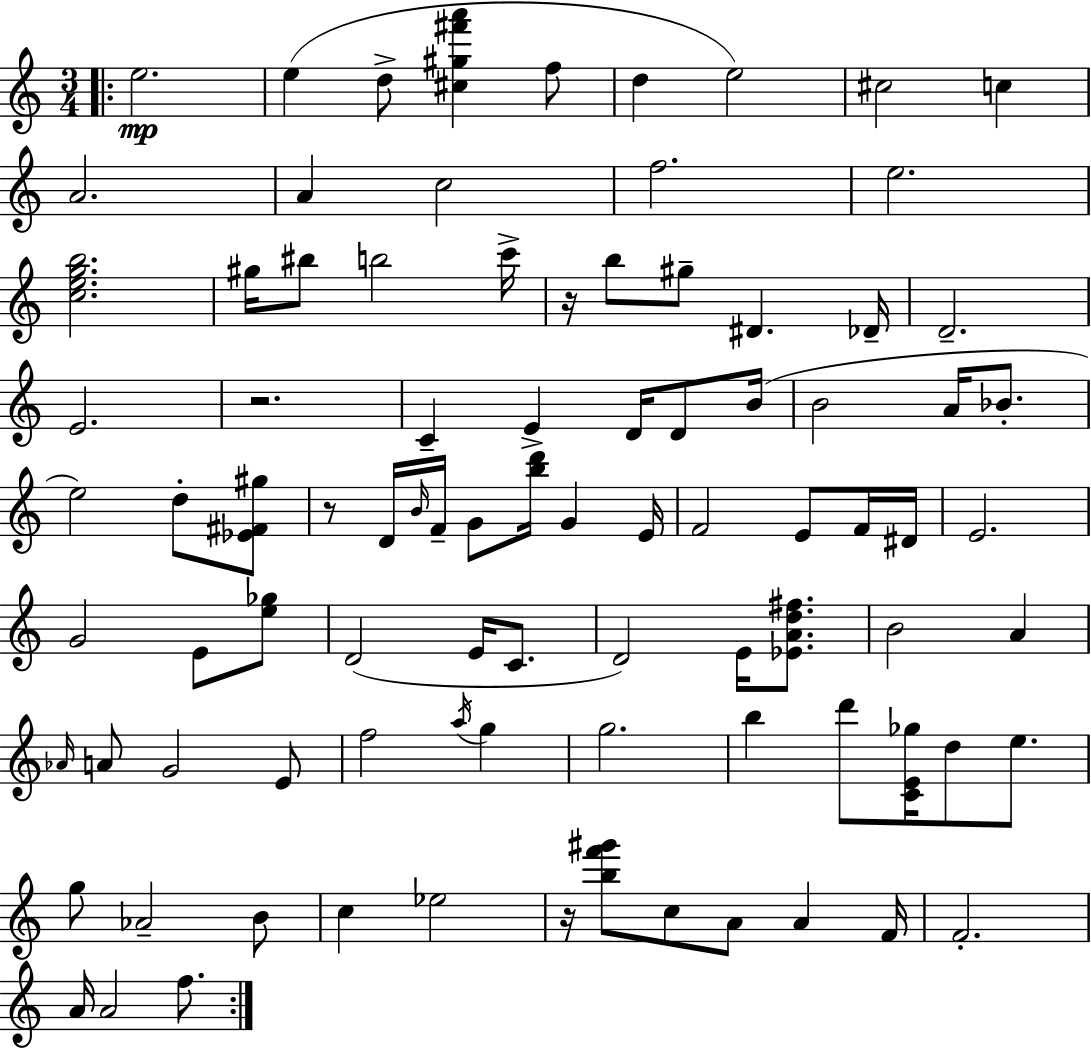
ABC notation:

X:1
T:
M:3/4
L:1/8
K:Am
|: !mp!e6 | (e2 !accent!d [^c^g^f'a']2 =f | d2 e4) | ^c4 =c2 |
A6 | A2 c4 | f6 | e6 |
[cegb]6 | ^g/2 ^b =b4 !accent!c'/2 | z/2 b !tenuto!^g ^D3 !tenuto!_D/2 | !tenuto!D6 |
E6 | z6 | !tenuto!C2 !accent!E2 D/2 D (B/2 | B4 A/2 ._B3/2 |
e4) .d [_E^F^g] | z D/2 {B/2} !tenuto!F/2 G [bd']/2 G2 E/2 | F4 E F/2 ^D/2 | E6 |
G4 E [e_g] | (D4 E/2 C3/2 | D4) E/2 [_EAd^f]3/2 | B4 A2 |
{_A/2} =A G4 E | f4 {/a/2} g2 | g6 | b2 d' [CE_g]/2 d e3/2 |
g !tenuto!_A4 B | c2 _e4 | z/2 [bf'^g'] c A A2 F/2 | .F6 |
A/2 A4 f3/2 :|